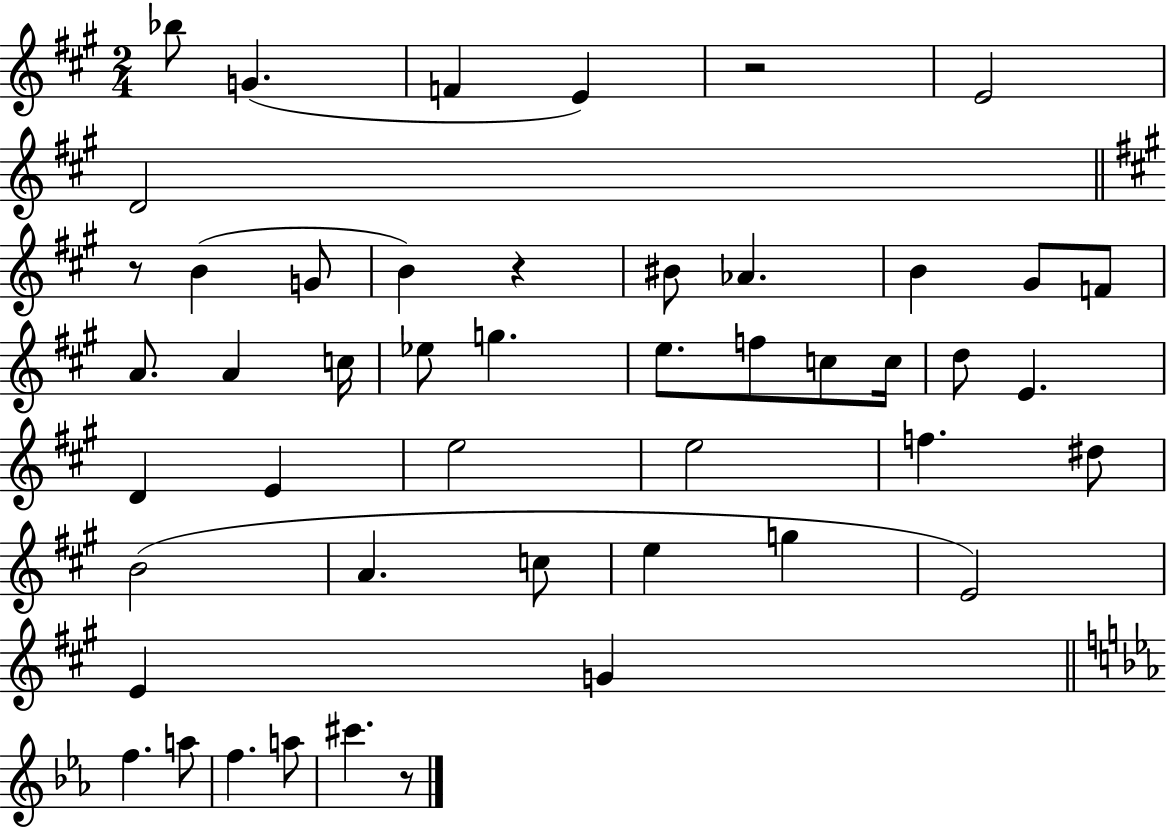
{
  \clef treble
  \numericTimeSignature
  \time 2/4
  \key a \major
  bes''8 g'4.( | f'4 e'4) | r2 | e'2 | \break d'2 | \bar "||" \break \key a \major r8 b'4( g'8 | b'4) r4 | bis'8 aes'4. | b'4 gis'8 f'8 | \break a'8. a'4 c''16 | ees''8 g''4. | e''8. f''8 c''8 c''16 | d''8 e'4. | \break d'4 e'4 | e''2 | e''2 | f''4. dis''8 | \break b'2( | a'4. c''8 | e''4 g''4 | e'2) | \break e'4 g'4 | \bar "||" \break \key ees \major f''4. a''8 | f''4. a''8 | cis'''4. r8 | \bar "|."
}